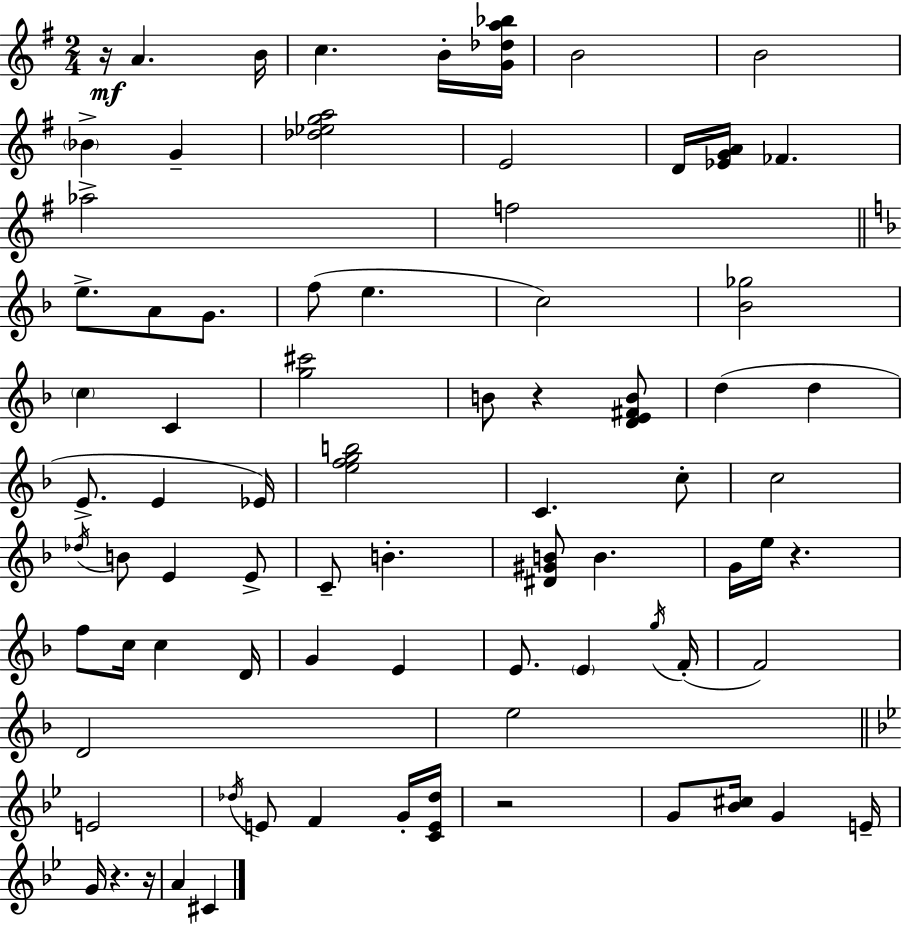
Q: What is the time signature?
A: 2/4